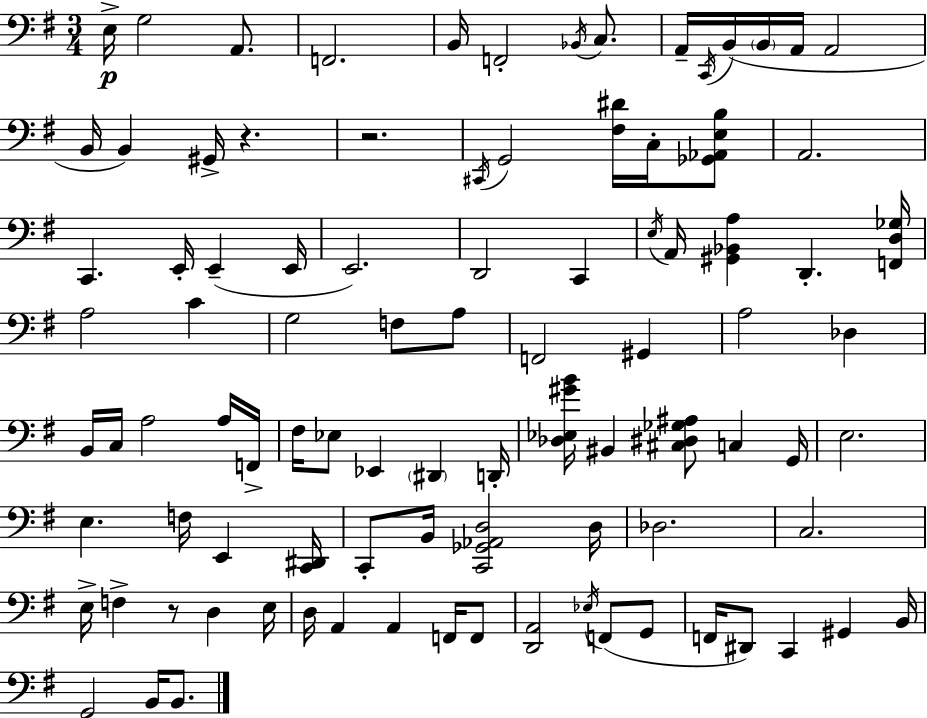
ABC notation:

X:1
T:
M:3/4
L:1/8
K:Em clef=bass
!p!!accent!E,/2 G,4 A,,3/2 | =F,,6 | B,,/2 .=F,,4 {/_B,,/2} C,3/2 | !tenuto!A,,/2 {/C,,/2} (B,,/2 B,,/2 A,,/2 A,,4 |
B,,/2 B,,2) !accent!^G,,/2 z3 | z6 | {/^C,,/2} G,,4 [F,^D]/2 .=C,/2 [_G,,_A,,E,B,] | A,,6 |
C,,3 .E,,/2 (!tenuto!E,,2 E,,/2 | E,,6) | D,,4 C,,2 | {/E,/2} A,,/2 [^G,,_B,,A,]2 .D,,3 [=F,,D,_G,]/2 |
A,4 C2 | G,4 =F, A, | =F,,4 ^G,,2 | A,4 _D,2 |
B,,/2 C,/2 A,4 A,/2 !accent!=F,,/2 | F,/2 _E, _E,,2 ^D,,2 .=D,,/2 | [_D,_E,^GB]/2 ^B,,2 [^C,^D,_G,^A,] =C,2 =G,,/2 | E,6 |
E,3 =F,/2 E,,2 [C,,^D,,]/2 | .C,, B,,/2 [C,,_G,,_A,,D,]4 D,/2 | _D,6 | C,6 |
!accent!E,/2 !accent!=F,2 z D,2 E,/2 | D,/2 A,,2 A,,2 =F,,/2 =F,, | [D,,A,,]4 {/_E,/2} (=F,, G,, | =F,,/2 ^D,,) C,,2 ^G,,2 B,,/2 |
G,,4 B,,/2 B,,3/2 |]